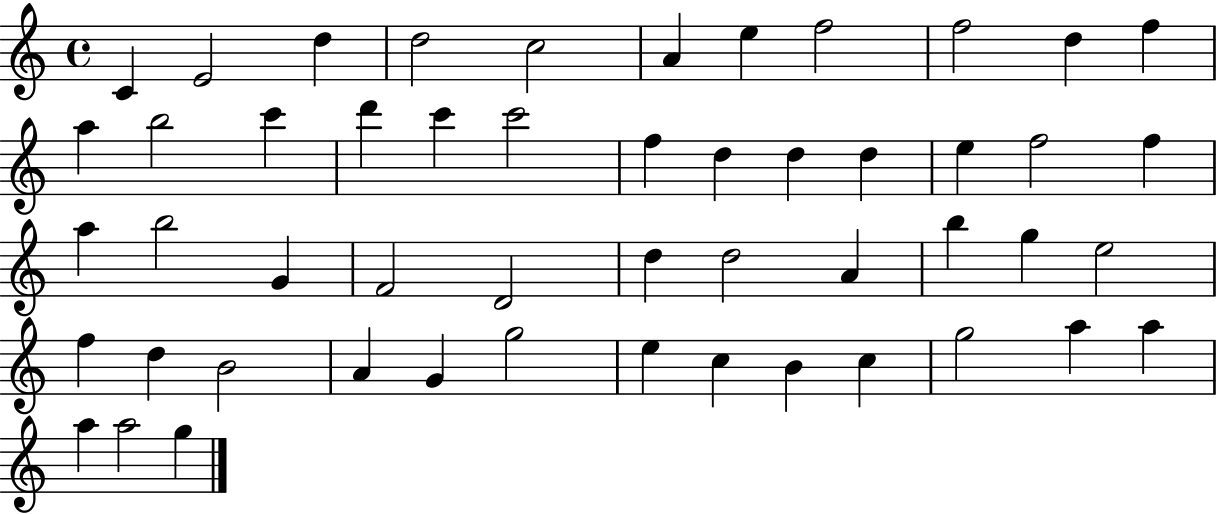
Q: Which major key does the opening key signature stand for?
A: C major